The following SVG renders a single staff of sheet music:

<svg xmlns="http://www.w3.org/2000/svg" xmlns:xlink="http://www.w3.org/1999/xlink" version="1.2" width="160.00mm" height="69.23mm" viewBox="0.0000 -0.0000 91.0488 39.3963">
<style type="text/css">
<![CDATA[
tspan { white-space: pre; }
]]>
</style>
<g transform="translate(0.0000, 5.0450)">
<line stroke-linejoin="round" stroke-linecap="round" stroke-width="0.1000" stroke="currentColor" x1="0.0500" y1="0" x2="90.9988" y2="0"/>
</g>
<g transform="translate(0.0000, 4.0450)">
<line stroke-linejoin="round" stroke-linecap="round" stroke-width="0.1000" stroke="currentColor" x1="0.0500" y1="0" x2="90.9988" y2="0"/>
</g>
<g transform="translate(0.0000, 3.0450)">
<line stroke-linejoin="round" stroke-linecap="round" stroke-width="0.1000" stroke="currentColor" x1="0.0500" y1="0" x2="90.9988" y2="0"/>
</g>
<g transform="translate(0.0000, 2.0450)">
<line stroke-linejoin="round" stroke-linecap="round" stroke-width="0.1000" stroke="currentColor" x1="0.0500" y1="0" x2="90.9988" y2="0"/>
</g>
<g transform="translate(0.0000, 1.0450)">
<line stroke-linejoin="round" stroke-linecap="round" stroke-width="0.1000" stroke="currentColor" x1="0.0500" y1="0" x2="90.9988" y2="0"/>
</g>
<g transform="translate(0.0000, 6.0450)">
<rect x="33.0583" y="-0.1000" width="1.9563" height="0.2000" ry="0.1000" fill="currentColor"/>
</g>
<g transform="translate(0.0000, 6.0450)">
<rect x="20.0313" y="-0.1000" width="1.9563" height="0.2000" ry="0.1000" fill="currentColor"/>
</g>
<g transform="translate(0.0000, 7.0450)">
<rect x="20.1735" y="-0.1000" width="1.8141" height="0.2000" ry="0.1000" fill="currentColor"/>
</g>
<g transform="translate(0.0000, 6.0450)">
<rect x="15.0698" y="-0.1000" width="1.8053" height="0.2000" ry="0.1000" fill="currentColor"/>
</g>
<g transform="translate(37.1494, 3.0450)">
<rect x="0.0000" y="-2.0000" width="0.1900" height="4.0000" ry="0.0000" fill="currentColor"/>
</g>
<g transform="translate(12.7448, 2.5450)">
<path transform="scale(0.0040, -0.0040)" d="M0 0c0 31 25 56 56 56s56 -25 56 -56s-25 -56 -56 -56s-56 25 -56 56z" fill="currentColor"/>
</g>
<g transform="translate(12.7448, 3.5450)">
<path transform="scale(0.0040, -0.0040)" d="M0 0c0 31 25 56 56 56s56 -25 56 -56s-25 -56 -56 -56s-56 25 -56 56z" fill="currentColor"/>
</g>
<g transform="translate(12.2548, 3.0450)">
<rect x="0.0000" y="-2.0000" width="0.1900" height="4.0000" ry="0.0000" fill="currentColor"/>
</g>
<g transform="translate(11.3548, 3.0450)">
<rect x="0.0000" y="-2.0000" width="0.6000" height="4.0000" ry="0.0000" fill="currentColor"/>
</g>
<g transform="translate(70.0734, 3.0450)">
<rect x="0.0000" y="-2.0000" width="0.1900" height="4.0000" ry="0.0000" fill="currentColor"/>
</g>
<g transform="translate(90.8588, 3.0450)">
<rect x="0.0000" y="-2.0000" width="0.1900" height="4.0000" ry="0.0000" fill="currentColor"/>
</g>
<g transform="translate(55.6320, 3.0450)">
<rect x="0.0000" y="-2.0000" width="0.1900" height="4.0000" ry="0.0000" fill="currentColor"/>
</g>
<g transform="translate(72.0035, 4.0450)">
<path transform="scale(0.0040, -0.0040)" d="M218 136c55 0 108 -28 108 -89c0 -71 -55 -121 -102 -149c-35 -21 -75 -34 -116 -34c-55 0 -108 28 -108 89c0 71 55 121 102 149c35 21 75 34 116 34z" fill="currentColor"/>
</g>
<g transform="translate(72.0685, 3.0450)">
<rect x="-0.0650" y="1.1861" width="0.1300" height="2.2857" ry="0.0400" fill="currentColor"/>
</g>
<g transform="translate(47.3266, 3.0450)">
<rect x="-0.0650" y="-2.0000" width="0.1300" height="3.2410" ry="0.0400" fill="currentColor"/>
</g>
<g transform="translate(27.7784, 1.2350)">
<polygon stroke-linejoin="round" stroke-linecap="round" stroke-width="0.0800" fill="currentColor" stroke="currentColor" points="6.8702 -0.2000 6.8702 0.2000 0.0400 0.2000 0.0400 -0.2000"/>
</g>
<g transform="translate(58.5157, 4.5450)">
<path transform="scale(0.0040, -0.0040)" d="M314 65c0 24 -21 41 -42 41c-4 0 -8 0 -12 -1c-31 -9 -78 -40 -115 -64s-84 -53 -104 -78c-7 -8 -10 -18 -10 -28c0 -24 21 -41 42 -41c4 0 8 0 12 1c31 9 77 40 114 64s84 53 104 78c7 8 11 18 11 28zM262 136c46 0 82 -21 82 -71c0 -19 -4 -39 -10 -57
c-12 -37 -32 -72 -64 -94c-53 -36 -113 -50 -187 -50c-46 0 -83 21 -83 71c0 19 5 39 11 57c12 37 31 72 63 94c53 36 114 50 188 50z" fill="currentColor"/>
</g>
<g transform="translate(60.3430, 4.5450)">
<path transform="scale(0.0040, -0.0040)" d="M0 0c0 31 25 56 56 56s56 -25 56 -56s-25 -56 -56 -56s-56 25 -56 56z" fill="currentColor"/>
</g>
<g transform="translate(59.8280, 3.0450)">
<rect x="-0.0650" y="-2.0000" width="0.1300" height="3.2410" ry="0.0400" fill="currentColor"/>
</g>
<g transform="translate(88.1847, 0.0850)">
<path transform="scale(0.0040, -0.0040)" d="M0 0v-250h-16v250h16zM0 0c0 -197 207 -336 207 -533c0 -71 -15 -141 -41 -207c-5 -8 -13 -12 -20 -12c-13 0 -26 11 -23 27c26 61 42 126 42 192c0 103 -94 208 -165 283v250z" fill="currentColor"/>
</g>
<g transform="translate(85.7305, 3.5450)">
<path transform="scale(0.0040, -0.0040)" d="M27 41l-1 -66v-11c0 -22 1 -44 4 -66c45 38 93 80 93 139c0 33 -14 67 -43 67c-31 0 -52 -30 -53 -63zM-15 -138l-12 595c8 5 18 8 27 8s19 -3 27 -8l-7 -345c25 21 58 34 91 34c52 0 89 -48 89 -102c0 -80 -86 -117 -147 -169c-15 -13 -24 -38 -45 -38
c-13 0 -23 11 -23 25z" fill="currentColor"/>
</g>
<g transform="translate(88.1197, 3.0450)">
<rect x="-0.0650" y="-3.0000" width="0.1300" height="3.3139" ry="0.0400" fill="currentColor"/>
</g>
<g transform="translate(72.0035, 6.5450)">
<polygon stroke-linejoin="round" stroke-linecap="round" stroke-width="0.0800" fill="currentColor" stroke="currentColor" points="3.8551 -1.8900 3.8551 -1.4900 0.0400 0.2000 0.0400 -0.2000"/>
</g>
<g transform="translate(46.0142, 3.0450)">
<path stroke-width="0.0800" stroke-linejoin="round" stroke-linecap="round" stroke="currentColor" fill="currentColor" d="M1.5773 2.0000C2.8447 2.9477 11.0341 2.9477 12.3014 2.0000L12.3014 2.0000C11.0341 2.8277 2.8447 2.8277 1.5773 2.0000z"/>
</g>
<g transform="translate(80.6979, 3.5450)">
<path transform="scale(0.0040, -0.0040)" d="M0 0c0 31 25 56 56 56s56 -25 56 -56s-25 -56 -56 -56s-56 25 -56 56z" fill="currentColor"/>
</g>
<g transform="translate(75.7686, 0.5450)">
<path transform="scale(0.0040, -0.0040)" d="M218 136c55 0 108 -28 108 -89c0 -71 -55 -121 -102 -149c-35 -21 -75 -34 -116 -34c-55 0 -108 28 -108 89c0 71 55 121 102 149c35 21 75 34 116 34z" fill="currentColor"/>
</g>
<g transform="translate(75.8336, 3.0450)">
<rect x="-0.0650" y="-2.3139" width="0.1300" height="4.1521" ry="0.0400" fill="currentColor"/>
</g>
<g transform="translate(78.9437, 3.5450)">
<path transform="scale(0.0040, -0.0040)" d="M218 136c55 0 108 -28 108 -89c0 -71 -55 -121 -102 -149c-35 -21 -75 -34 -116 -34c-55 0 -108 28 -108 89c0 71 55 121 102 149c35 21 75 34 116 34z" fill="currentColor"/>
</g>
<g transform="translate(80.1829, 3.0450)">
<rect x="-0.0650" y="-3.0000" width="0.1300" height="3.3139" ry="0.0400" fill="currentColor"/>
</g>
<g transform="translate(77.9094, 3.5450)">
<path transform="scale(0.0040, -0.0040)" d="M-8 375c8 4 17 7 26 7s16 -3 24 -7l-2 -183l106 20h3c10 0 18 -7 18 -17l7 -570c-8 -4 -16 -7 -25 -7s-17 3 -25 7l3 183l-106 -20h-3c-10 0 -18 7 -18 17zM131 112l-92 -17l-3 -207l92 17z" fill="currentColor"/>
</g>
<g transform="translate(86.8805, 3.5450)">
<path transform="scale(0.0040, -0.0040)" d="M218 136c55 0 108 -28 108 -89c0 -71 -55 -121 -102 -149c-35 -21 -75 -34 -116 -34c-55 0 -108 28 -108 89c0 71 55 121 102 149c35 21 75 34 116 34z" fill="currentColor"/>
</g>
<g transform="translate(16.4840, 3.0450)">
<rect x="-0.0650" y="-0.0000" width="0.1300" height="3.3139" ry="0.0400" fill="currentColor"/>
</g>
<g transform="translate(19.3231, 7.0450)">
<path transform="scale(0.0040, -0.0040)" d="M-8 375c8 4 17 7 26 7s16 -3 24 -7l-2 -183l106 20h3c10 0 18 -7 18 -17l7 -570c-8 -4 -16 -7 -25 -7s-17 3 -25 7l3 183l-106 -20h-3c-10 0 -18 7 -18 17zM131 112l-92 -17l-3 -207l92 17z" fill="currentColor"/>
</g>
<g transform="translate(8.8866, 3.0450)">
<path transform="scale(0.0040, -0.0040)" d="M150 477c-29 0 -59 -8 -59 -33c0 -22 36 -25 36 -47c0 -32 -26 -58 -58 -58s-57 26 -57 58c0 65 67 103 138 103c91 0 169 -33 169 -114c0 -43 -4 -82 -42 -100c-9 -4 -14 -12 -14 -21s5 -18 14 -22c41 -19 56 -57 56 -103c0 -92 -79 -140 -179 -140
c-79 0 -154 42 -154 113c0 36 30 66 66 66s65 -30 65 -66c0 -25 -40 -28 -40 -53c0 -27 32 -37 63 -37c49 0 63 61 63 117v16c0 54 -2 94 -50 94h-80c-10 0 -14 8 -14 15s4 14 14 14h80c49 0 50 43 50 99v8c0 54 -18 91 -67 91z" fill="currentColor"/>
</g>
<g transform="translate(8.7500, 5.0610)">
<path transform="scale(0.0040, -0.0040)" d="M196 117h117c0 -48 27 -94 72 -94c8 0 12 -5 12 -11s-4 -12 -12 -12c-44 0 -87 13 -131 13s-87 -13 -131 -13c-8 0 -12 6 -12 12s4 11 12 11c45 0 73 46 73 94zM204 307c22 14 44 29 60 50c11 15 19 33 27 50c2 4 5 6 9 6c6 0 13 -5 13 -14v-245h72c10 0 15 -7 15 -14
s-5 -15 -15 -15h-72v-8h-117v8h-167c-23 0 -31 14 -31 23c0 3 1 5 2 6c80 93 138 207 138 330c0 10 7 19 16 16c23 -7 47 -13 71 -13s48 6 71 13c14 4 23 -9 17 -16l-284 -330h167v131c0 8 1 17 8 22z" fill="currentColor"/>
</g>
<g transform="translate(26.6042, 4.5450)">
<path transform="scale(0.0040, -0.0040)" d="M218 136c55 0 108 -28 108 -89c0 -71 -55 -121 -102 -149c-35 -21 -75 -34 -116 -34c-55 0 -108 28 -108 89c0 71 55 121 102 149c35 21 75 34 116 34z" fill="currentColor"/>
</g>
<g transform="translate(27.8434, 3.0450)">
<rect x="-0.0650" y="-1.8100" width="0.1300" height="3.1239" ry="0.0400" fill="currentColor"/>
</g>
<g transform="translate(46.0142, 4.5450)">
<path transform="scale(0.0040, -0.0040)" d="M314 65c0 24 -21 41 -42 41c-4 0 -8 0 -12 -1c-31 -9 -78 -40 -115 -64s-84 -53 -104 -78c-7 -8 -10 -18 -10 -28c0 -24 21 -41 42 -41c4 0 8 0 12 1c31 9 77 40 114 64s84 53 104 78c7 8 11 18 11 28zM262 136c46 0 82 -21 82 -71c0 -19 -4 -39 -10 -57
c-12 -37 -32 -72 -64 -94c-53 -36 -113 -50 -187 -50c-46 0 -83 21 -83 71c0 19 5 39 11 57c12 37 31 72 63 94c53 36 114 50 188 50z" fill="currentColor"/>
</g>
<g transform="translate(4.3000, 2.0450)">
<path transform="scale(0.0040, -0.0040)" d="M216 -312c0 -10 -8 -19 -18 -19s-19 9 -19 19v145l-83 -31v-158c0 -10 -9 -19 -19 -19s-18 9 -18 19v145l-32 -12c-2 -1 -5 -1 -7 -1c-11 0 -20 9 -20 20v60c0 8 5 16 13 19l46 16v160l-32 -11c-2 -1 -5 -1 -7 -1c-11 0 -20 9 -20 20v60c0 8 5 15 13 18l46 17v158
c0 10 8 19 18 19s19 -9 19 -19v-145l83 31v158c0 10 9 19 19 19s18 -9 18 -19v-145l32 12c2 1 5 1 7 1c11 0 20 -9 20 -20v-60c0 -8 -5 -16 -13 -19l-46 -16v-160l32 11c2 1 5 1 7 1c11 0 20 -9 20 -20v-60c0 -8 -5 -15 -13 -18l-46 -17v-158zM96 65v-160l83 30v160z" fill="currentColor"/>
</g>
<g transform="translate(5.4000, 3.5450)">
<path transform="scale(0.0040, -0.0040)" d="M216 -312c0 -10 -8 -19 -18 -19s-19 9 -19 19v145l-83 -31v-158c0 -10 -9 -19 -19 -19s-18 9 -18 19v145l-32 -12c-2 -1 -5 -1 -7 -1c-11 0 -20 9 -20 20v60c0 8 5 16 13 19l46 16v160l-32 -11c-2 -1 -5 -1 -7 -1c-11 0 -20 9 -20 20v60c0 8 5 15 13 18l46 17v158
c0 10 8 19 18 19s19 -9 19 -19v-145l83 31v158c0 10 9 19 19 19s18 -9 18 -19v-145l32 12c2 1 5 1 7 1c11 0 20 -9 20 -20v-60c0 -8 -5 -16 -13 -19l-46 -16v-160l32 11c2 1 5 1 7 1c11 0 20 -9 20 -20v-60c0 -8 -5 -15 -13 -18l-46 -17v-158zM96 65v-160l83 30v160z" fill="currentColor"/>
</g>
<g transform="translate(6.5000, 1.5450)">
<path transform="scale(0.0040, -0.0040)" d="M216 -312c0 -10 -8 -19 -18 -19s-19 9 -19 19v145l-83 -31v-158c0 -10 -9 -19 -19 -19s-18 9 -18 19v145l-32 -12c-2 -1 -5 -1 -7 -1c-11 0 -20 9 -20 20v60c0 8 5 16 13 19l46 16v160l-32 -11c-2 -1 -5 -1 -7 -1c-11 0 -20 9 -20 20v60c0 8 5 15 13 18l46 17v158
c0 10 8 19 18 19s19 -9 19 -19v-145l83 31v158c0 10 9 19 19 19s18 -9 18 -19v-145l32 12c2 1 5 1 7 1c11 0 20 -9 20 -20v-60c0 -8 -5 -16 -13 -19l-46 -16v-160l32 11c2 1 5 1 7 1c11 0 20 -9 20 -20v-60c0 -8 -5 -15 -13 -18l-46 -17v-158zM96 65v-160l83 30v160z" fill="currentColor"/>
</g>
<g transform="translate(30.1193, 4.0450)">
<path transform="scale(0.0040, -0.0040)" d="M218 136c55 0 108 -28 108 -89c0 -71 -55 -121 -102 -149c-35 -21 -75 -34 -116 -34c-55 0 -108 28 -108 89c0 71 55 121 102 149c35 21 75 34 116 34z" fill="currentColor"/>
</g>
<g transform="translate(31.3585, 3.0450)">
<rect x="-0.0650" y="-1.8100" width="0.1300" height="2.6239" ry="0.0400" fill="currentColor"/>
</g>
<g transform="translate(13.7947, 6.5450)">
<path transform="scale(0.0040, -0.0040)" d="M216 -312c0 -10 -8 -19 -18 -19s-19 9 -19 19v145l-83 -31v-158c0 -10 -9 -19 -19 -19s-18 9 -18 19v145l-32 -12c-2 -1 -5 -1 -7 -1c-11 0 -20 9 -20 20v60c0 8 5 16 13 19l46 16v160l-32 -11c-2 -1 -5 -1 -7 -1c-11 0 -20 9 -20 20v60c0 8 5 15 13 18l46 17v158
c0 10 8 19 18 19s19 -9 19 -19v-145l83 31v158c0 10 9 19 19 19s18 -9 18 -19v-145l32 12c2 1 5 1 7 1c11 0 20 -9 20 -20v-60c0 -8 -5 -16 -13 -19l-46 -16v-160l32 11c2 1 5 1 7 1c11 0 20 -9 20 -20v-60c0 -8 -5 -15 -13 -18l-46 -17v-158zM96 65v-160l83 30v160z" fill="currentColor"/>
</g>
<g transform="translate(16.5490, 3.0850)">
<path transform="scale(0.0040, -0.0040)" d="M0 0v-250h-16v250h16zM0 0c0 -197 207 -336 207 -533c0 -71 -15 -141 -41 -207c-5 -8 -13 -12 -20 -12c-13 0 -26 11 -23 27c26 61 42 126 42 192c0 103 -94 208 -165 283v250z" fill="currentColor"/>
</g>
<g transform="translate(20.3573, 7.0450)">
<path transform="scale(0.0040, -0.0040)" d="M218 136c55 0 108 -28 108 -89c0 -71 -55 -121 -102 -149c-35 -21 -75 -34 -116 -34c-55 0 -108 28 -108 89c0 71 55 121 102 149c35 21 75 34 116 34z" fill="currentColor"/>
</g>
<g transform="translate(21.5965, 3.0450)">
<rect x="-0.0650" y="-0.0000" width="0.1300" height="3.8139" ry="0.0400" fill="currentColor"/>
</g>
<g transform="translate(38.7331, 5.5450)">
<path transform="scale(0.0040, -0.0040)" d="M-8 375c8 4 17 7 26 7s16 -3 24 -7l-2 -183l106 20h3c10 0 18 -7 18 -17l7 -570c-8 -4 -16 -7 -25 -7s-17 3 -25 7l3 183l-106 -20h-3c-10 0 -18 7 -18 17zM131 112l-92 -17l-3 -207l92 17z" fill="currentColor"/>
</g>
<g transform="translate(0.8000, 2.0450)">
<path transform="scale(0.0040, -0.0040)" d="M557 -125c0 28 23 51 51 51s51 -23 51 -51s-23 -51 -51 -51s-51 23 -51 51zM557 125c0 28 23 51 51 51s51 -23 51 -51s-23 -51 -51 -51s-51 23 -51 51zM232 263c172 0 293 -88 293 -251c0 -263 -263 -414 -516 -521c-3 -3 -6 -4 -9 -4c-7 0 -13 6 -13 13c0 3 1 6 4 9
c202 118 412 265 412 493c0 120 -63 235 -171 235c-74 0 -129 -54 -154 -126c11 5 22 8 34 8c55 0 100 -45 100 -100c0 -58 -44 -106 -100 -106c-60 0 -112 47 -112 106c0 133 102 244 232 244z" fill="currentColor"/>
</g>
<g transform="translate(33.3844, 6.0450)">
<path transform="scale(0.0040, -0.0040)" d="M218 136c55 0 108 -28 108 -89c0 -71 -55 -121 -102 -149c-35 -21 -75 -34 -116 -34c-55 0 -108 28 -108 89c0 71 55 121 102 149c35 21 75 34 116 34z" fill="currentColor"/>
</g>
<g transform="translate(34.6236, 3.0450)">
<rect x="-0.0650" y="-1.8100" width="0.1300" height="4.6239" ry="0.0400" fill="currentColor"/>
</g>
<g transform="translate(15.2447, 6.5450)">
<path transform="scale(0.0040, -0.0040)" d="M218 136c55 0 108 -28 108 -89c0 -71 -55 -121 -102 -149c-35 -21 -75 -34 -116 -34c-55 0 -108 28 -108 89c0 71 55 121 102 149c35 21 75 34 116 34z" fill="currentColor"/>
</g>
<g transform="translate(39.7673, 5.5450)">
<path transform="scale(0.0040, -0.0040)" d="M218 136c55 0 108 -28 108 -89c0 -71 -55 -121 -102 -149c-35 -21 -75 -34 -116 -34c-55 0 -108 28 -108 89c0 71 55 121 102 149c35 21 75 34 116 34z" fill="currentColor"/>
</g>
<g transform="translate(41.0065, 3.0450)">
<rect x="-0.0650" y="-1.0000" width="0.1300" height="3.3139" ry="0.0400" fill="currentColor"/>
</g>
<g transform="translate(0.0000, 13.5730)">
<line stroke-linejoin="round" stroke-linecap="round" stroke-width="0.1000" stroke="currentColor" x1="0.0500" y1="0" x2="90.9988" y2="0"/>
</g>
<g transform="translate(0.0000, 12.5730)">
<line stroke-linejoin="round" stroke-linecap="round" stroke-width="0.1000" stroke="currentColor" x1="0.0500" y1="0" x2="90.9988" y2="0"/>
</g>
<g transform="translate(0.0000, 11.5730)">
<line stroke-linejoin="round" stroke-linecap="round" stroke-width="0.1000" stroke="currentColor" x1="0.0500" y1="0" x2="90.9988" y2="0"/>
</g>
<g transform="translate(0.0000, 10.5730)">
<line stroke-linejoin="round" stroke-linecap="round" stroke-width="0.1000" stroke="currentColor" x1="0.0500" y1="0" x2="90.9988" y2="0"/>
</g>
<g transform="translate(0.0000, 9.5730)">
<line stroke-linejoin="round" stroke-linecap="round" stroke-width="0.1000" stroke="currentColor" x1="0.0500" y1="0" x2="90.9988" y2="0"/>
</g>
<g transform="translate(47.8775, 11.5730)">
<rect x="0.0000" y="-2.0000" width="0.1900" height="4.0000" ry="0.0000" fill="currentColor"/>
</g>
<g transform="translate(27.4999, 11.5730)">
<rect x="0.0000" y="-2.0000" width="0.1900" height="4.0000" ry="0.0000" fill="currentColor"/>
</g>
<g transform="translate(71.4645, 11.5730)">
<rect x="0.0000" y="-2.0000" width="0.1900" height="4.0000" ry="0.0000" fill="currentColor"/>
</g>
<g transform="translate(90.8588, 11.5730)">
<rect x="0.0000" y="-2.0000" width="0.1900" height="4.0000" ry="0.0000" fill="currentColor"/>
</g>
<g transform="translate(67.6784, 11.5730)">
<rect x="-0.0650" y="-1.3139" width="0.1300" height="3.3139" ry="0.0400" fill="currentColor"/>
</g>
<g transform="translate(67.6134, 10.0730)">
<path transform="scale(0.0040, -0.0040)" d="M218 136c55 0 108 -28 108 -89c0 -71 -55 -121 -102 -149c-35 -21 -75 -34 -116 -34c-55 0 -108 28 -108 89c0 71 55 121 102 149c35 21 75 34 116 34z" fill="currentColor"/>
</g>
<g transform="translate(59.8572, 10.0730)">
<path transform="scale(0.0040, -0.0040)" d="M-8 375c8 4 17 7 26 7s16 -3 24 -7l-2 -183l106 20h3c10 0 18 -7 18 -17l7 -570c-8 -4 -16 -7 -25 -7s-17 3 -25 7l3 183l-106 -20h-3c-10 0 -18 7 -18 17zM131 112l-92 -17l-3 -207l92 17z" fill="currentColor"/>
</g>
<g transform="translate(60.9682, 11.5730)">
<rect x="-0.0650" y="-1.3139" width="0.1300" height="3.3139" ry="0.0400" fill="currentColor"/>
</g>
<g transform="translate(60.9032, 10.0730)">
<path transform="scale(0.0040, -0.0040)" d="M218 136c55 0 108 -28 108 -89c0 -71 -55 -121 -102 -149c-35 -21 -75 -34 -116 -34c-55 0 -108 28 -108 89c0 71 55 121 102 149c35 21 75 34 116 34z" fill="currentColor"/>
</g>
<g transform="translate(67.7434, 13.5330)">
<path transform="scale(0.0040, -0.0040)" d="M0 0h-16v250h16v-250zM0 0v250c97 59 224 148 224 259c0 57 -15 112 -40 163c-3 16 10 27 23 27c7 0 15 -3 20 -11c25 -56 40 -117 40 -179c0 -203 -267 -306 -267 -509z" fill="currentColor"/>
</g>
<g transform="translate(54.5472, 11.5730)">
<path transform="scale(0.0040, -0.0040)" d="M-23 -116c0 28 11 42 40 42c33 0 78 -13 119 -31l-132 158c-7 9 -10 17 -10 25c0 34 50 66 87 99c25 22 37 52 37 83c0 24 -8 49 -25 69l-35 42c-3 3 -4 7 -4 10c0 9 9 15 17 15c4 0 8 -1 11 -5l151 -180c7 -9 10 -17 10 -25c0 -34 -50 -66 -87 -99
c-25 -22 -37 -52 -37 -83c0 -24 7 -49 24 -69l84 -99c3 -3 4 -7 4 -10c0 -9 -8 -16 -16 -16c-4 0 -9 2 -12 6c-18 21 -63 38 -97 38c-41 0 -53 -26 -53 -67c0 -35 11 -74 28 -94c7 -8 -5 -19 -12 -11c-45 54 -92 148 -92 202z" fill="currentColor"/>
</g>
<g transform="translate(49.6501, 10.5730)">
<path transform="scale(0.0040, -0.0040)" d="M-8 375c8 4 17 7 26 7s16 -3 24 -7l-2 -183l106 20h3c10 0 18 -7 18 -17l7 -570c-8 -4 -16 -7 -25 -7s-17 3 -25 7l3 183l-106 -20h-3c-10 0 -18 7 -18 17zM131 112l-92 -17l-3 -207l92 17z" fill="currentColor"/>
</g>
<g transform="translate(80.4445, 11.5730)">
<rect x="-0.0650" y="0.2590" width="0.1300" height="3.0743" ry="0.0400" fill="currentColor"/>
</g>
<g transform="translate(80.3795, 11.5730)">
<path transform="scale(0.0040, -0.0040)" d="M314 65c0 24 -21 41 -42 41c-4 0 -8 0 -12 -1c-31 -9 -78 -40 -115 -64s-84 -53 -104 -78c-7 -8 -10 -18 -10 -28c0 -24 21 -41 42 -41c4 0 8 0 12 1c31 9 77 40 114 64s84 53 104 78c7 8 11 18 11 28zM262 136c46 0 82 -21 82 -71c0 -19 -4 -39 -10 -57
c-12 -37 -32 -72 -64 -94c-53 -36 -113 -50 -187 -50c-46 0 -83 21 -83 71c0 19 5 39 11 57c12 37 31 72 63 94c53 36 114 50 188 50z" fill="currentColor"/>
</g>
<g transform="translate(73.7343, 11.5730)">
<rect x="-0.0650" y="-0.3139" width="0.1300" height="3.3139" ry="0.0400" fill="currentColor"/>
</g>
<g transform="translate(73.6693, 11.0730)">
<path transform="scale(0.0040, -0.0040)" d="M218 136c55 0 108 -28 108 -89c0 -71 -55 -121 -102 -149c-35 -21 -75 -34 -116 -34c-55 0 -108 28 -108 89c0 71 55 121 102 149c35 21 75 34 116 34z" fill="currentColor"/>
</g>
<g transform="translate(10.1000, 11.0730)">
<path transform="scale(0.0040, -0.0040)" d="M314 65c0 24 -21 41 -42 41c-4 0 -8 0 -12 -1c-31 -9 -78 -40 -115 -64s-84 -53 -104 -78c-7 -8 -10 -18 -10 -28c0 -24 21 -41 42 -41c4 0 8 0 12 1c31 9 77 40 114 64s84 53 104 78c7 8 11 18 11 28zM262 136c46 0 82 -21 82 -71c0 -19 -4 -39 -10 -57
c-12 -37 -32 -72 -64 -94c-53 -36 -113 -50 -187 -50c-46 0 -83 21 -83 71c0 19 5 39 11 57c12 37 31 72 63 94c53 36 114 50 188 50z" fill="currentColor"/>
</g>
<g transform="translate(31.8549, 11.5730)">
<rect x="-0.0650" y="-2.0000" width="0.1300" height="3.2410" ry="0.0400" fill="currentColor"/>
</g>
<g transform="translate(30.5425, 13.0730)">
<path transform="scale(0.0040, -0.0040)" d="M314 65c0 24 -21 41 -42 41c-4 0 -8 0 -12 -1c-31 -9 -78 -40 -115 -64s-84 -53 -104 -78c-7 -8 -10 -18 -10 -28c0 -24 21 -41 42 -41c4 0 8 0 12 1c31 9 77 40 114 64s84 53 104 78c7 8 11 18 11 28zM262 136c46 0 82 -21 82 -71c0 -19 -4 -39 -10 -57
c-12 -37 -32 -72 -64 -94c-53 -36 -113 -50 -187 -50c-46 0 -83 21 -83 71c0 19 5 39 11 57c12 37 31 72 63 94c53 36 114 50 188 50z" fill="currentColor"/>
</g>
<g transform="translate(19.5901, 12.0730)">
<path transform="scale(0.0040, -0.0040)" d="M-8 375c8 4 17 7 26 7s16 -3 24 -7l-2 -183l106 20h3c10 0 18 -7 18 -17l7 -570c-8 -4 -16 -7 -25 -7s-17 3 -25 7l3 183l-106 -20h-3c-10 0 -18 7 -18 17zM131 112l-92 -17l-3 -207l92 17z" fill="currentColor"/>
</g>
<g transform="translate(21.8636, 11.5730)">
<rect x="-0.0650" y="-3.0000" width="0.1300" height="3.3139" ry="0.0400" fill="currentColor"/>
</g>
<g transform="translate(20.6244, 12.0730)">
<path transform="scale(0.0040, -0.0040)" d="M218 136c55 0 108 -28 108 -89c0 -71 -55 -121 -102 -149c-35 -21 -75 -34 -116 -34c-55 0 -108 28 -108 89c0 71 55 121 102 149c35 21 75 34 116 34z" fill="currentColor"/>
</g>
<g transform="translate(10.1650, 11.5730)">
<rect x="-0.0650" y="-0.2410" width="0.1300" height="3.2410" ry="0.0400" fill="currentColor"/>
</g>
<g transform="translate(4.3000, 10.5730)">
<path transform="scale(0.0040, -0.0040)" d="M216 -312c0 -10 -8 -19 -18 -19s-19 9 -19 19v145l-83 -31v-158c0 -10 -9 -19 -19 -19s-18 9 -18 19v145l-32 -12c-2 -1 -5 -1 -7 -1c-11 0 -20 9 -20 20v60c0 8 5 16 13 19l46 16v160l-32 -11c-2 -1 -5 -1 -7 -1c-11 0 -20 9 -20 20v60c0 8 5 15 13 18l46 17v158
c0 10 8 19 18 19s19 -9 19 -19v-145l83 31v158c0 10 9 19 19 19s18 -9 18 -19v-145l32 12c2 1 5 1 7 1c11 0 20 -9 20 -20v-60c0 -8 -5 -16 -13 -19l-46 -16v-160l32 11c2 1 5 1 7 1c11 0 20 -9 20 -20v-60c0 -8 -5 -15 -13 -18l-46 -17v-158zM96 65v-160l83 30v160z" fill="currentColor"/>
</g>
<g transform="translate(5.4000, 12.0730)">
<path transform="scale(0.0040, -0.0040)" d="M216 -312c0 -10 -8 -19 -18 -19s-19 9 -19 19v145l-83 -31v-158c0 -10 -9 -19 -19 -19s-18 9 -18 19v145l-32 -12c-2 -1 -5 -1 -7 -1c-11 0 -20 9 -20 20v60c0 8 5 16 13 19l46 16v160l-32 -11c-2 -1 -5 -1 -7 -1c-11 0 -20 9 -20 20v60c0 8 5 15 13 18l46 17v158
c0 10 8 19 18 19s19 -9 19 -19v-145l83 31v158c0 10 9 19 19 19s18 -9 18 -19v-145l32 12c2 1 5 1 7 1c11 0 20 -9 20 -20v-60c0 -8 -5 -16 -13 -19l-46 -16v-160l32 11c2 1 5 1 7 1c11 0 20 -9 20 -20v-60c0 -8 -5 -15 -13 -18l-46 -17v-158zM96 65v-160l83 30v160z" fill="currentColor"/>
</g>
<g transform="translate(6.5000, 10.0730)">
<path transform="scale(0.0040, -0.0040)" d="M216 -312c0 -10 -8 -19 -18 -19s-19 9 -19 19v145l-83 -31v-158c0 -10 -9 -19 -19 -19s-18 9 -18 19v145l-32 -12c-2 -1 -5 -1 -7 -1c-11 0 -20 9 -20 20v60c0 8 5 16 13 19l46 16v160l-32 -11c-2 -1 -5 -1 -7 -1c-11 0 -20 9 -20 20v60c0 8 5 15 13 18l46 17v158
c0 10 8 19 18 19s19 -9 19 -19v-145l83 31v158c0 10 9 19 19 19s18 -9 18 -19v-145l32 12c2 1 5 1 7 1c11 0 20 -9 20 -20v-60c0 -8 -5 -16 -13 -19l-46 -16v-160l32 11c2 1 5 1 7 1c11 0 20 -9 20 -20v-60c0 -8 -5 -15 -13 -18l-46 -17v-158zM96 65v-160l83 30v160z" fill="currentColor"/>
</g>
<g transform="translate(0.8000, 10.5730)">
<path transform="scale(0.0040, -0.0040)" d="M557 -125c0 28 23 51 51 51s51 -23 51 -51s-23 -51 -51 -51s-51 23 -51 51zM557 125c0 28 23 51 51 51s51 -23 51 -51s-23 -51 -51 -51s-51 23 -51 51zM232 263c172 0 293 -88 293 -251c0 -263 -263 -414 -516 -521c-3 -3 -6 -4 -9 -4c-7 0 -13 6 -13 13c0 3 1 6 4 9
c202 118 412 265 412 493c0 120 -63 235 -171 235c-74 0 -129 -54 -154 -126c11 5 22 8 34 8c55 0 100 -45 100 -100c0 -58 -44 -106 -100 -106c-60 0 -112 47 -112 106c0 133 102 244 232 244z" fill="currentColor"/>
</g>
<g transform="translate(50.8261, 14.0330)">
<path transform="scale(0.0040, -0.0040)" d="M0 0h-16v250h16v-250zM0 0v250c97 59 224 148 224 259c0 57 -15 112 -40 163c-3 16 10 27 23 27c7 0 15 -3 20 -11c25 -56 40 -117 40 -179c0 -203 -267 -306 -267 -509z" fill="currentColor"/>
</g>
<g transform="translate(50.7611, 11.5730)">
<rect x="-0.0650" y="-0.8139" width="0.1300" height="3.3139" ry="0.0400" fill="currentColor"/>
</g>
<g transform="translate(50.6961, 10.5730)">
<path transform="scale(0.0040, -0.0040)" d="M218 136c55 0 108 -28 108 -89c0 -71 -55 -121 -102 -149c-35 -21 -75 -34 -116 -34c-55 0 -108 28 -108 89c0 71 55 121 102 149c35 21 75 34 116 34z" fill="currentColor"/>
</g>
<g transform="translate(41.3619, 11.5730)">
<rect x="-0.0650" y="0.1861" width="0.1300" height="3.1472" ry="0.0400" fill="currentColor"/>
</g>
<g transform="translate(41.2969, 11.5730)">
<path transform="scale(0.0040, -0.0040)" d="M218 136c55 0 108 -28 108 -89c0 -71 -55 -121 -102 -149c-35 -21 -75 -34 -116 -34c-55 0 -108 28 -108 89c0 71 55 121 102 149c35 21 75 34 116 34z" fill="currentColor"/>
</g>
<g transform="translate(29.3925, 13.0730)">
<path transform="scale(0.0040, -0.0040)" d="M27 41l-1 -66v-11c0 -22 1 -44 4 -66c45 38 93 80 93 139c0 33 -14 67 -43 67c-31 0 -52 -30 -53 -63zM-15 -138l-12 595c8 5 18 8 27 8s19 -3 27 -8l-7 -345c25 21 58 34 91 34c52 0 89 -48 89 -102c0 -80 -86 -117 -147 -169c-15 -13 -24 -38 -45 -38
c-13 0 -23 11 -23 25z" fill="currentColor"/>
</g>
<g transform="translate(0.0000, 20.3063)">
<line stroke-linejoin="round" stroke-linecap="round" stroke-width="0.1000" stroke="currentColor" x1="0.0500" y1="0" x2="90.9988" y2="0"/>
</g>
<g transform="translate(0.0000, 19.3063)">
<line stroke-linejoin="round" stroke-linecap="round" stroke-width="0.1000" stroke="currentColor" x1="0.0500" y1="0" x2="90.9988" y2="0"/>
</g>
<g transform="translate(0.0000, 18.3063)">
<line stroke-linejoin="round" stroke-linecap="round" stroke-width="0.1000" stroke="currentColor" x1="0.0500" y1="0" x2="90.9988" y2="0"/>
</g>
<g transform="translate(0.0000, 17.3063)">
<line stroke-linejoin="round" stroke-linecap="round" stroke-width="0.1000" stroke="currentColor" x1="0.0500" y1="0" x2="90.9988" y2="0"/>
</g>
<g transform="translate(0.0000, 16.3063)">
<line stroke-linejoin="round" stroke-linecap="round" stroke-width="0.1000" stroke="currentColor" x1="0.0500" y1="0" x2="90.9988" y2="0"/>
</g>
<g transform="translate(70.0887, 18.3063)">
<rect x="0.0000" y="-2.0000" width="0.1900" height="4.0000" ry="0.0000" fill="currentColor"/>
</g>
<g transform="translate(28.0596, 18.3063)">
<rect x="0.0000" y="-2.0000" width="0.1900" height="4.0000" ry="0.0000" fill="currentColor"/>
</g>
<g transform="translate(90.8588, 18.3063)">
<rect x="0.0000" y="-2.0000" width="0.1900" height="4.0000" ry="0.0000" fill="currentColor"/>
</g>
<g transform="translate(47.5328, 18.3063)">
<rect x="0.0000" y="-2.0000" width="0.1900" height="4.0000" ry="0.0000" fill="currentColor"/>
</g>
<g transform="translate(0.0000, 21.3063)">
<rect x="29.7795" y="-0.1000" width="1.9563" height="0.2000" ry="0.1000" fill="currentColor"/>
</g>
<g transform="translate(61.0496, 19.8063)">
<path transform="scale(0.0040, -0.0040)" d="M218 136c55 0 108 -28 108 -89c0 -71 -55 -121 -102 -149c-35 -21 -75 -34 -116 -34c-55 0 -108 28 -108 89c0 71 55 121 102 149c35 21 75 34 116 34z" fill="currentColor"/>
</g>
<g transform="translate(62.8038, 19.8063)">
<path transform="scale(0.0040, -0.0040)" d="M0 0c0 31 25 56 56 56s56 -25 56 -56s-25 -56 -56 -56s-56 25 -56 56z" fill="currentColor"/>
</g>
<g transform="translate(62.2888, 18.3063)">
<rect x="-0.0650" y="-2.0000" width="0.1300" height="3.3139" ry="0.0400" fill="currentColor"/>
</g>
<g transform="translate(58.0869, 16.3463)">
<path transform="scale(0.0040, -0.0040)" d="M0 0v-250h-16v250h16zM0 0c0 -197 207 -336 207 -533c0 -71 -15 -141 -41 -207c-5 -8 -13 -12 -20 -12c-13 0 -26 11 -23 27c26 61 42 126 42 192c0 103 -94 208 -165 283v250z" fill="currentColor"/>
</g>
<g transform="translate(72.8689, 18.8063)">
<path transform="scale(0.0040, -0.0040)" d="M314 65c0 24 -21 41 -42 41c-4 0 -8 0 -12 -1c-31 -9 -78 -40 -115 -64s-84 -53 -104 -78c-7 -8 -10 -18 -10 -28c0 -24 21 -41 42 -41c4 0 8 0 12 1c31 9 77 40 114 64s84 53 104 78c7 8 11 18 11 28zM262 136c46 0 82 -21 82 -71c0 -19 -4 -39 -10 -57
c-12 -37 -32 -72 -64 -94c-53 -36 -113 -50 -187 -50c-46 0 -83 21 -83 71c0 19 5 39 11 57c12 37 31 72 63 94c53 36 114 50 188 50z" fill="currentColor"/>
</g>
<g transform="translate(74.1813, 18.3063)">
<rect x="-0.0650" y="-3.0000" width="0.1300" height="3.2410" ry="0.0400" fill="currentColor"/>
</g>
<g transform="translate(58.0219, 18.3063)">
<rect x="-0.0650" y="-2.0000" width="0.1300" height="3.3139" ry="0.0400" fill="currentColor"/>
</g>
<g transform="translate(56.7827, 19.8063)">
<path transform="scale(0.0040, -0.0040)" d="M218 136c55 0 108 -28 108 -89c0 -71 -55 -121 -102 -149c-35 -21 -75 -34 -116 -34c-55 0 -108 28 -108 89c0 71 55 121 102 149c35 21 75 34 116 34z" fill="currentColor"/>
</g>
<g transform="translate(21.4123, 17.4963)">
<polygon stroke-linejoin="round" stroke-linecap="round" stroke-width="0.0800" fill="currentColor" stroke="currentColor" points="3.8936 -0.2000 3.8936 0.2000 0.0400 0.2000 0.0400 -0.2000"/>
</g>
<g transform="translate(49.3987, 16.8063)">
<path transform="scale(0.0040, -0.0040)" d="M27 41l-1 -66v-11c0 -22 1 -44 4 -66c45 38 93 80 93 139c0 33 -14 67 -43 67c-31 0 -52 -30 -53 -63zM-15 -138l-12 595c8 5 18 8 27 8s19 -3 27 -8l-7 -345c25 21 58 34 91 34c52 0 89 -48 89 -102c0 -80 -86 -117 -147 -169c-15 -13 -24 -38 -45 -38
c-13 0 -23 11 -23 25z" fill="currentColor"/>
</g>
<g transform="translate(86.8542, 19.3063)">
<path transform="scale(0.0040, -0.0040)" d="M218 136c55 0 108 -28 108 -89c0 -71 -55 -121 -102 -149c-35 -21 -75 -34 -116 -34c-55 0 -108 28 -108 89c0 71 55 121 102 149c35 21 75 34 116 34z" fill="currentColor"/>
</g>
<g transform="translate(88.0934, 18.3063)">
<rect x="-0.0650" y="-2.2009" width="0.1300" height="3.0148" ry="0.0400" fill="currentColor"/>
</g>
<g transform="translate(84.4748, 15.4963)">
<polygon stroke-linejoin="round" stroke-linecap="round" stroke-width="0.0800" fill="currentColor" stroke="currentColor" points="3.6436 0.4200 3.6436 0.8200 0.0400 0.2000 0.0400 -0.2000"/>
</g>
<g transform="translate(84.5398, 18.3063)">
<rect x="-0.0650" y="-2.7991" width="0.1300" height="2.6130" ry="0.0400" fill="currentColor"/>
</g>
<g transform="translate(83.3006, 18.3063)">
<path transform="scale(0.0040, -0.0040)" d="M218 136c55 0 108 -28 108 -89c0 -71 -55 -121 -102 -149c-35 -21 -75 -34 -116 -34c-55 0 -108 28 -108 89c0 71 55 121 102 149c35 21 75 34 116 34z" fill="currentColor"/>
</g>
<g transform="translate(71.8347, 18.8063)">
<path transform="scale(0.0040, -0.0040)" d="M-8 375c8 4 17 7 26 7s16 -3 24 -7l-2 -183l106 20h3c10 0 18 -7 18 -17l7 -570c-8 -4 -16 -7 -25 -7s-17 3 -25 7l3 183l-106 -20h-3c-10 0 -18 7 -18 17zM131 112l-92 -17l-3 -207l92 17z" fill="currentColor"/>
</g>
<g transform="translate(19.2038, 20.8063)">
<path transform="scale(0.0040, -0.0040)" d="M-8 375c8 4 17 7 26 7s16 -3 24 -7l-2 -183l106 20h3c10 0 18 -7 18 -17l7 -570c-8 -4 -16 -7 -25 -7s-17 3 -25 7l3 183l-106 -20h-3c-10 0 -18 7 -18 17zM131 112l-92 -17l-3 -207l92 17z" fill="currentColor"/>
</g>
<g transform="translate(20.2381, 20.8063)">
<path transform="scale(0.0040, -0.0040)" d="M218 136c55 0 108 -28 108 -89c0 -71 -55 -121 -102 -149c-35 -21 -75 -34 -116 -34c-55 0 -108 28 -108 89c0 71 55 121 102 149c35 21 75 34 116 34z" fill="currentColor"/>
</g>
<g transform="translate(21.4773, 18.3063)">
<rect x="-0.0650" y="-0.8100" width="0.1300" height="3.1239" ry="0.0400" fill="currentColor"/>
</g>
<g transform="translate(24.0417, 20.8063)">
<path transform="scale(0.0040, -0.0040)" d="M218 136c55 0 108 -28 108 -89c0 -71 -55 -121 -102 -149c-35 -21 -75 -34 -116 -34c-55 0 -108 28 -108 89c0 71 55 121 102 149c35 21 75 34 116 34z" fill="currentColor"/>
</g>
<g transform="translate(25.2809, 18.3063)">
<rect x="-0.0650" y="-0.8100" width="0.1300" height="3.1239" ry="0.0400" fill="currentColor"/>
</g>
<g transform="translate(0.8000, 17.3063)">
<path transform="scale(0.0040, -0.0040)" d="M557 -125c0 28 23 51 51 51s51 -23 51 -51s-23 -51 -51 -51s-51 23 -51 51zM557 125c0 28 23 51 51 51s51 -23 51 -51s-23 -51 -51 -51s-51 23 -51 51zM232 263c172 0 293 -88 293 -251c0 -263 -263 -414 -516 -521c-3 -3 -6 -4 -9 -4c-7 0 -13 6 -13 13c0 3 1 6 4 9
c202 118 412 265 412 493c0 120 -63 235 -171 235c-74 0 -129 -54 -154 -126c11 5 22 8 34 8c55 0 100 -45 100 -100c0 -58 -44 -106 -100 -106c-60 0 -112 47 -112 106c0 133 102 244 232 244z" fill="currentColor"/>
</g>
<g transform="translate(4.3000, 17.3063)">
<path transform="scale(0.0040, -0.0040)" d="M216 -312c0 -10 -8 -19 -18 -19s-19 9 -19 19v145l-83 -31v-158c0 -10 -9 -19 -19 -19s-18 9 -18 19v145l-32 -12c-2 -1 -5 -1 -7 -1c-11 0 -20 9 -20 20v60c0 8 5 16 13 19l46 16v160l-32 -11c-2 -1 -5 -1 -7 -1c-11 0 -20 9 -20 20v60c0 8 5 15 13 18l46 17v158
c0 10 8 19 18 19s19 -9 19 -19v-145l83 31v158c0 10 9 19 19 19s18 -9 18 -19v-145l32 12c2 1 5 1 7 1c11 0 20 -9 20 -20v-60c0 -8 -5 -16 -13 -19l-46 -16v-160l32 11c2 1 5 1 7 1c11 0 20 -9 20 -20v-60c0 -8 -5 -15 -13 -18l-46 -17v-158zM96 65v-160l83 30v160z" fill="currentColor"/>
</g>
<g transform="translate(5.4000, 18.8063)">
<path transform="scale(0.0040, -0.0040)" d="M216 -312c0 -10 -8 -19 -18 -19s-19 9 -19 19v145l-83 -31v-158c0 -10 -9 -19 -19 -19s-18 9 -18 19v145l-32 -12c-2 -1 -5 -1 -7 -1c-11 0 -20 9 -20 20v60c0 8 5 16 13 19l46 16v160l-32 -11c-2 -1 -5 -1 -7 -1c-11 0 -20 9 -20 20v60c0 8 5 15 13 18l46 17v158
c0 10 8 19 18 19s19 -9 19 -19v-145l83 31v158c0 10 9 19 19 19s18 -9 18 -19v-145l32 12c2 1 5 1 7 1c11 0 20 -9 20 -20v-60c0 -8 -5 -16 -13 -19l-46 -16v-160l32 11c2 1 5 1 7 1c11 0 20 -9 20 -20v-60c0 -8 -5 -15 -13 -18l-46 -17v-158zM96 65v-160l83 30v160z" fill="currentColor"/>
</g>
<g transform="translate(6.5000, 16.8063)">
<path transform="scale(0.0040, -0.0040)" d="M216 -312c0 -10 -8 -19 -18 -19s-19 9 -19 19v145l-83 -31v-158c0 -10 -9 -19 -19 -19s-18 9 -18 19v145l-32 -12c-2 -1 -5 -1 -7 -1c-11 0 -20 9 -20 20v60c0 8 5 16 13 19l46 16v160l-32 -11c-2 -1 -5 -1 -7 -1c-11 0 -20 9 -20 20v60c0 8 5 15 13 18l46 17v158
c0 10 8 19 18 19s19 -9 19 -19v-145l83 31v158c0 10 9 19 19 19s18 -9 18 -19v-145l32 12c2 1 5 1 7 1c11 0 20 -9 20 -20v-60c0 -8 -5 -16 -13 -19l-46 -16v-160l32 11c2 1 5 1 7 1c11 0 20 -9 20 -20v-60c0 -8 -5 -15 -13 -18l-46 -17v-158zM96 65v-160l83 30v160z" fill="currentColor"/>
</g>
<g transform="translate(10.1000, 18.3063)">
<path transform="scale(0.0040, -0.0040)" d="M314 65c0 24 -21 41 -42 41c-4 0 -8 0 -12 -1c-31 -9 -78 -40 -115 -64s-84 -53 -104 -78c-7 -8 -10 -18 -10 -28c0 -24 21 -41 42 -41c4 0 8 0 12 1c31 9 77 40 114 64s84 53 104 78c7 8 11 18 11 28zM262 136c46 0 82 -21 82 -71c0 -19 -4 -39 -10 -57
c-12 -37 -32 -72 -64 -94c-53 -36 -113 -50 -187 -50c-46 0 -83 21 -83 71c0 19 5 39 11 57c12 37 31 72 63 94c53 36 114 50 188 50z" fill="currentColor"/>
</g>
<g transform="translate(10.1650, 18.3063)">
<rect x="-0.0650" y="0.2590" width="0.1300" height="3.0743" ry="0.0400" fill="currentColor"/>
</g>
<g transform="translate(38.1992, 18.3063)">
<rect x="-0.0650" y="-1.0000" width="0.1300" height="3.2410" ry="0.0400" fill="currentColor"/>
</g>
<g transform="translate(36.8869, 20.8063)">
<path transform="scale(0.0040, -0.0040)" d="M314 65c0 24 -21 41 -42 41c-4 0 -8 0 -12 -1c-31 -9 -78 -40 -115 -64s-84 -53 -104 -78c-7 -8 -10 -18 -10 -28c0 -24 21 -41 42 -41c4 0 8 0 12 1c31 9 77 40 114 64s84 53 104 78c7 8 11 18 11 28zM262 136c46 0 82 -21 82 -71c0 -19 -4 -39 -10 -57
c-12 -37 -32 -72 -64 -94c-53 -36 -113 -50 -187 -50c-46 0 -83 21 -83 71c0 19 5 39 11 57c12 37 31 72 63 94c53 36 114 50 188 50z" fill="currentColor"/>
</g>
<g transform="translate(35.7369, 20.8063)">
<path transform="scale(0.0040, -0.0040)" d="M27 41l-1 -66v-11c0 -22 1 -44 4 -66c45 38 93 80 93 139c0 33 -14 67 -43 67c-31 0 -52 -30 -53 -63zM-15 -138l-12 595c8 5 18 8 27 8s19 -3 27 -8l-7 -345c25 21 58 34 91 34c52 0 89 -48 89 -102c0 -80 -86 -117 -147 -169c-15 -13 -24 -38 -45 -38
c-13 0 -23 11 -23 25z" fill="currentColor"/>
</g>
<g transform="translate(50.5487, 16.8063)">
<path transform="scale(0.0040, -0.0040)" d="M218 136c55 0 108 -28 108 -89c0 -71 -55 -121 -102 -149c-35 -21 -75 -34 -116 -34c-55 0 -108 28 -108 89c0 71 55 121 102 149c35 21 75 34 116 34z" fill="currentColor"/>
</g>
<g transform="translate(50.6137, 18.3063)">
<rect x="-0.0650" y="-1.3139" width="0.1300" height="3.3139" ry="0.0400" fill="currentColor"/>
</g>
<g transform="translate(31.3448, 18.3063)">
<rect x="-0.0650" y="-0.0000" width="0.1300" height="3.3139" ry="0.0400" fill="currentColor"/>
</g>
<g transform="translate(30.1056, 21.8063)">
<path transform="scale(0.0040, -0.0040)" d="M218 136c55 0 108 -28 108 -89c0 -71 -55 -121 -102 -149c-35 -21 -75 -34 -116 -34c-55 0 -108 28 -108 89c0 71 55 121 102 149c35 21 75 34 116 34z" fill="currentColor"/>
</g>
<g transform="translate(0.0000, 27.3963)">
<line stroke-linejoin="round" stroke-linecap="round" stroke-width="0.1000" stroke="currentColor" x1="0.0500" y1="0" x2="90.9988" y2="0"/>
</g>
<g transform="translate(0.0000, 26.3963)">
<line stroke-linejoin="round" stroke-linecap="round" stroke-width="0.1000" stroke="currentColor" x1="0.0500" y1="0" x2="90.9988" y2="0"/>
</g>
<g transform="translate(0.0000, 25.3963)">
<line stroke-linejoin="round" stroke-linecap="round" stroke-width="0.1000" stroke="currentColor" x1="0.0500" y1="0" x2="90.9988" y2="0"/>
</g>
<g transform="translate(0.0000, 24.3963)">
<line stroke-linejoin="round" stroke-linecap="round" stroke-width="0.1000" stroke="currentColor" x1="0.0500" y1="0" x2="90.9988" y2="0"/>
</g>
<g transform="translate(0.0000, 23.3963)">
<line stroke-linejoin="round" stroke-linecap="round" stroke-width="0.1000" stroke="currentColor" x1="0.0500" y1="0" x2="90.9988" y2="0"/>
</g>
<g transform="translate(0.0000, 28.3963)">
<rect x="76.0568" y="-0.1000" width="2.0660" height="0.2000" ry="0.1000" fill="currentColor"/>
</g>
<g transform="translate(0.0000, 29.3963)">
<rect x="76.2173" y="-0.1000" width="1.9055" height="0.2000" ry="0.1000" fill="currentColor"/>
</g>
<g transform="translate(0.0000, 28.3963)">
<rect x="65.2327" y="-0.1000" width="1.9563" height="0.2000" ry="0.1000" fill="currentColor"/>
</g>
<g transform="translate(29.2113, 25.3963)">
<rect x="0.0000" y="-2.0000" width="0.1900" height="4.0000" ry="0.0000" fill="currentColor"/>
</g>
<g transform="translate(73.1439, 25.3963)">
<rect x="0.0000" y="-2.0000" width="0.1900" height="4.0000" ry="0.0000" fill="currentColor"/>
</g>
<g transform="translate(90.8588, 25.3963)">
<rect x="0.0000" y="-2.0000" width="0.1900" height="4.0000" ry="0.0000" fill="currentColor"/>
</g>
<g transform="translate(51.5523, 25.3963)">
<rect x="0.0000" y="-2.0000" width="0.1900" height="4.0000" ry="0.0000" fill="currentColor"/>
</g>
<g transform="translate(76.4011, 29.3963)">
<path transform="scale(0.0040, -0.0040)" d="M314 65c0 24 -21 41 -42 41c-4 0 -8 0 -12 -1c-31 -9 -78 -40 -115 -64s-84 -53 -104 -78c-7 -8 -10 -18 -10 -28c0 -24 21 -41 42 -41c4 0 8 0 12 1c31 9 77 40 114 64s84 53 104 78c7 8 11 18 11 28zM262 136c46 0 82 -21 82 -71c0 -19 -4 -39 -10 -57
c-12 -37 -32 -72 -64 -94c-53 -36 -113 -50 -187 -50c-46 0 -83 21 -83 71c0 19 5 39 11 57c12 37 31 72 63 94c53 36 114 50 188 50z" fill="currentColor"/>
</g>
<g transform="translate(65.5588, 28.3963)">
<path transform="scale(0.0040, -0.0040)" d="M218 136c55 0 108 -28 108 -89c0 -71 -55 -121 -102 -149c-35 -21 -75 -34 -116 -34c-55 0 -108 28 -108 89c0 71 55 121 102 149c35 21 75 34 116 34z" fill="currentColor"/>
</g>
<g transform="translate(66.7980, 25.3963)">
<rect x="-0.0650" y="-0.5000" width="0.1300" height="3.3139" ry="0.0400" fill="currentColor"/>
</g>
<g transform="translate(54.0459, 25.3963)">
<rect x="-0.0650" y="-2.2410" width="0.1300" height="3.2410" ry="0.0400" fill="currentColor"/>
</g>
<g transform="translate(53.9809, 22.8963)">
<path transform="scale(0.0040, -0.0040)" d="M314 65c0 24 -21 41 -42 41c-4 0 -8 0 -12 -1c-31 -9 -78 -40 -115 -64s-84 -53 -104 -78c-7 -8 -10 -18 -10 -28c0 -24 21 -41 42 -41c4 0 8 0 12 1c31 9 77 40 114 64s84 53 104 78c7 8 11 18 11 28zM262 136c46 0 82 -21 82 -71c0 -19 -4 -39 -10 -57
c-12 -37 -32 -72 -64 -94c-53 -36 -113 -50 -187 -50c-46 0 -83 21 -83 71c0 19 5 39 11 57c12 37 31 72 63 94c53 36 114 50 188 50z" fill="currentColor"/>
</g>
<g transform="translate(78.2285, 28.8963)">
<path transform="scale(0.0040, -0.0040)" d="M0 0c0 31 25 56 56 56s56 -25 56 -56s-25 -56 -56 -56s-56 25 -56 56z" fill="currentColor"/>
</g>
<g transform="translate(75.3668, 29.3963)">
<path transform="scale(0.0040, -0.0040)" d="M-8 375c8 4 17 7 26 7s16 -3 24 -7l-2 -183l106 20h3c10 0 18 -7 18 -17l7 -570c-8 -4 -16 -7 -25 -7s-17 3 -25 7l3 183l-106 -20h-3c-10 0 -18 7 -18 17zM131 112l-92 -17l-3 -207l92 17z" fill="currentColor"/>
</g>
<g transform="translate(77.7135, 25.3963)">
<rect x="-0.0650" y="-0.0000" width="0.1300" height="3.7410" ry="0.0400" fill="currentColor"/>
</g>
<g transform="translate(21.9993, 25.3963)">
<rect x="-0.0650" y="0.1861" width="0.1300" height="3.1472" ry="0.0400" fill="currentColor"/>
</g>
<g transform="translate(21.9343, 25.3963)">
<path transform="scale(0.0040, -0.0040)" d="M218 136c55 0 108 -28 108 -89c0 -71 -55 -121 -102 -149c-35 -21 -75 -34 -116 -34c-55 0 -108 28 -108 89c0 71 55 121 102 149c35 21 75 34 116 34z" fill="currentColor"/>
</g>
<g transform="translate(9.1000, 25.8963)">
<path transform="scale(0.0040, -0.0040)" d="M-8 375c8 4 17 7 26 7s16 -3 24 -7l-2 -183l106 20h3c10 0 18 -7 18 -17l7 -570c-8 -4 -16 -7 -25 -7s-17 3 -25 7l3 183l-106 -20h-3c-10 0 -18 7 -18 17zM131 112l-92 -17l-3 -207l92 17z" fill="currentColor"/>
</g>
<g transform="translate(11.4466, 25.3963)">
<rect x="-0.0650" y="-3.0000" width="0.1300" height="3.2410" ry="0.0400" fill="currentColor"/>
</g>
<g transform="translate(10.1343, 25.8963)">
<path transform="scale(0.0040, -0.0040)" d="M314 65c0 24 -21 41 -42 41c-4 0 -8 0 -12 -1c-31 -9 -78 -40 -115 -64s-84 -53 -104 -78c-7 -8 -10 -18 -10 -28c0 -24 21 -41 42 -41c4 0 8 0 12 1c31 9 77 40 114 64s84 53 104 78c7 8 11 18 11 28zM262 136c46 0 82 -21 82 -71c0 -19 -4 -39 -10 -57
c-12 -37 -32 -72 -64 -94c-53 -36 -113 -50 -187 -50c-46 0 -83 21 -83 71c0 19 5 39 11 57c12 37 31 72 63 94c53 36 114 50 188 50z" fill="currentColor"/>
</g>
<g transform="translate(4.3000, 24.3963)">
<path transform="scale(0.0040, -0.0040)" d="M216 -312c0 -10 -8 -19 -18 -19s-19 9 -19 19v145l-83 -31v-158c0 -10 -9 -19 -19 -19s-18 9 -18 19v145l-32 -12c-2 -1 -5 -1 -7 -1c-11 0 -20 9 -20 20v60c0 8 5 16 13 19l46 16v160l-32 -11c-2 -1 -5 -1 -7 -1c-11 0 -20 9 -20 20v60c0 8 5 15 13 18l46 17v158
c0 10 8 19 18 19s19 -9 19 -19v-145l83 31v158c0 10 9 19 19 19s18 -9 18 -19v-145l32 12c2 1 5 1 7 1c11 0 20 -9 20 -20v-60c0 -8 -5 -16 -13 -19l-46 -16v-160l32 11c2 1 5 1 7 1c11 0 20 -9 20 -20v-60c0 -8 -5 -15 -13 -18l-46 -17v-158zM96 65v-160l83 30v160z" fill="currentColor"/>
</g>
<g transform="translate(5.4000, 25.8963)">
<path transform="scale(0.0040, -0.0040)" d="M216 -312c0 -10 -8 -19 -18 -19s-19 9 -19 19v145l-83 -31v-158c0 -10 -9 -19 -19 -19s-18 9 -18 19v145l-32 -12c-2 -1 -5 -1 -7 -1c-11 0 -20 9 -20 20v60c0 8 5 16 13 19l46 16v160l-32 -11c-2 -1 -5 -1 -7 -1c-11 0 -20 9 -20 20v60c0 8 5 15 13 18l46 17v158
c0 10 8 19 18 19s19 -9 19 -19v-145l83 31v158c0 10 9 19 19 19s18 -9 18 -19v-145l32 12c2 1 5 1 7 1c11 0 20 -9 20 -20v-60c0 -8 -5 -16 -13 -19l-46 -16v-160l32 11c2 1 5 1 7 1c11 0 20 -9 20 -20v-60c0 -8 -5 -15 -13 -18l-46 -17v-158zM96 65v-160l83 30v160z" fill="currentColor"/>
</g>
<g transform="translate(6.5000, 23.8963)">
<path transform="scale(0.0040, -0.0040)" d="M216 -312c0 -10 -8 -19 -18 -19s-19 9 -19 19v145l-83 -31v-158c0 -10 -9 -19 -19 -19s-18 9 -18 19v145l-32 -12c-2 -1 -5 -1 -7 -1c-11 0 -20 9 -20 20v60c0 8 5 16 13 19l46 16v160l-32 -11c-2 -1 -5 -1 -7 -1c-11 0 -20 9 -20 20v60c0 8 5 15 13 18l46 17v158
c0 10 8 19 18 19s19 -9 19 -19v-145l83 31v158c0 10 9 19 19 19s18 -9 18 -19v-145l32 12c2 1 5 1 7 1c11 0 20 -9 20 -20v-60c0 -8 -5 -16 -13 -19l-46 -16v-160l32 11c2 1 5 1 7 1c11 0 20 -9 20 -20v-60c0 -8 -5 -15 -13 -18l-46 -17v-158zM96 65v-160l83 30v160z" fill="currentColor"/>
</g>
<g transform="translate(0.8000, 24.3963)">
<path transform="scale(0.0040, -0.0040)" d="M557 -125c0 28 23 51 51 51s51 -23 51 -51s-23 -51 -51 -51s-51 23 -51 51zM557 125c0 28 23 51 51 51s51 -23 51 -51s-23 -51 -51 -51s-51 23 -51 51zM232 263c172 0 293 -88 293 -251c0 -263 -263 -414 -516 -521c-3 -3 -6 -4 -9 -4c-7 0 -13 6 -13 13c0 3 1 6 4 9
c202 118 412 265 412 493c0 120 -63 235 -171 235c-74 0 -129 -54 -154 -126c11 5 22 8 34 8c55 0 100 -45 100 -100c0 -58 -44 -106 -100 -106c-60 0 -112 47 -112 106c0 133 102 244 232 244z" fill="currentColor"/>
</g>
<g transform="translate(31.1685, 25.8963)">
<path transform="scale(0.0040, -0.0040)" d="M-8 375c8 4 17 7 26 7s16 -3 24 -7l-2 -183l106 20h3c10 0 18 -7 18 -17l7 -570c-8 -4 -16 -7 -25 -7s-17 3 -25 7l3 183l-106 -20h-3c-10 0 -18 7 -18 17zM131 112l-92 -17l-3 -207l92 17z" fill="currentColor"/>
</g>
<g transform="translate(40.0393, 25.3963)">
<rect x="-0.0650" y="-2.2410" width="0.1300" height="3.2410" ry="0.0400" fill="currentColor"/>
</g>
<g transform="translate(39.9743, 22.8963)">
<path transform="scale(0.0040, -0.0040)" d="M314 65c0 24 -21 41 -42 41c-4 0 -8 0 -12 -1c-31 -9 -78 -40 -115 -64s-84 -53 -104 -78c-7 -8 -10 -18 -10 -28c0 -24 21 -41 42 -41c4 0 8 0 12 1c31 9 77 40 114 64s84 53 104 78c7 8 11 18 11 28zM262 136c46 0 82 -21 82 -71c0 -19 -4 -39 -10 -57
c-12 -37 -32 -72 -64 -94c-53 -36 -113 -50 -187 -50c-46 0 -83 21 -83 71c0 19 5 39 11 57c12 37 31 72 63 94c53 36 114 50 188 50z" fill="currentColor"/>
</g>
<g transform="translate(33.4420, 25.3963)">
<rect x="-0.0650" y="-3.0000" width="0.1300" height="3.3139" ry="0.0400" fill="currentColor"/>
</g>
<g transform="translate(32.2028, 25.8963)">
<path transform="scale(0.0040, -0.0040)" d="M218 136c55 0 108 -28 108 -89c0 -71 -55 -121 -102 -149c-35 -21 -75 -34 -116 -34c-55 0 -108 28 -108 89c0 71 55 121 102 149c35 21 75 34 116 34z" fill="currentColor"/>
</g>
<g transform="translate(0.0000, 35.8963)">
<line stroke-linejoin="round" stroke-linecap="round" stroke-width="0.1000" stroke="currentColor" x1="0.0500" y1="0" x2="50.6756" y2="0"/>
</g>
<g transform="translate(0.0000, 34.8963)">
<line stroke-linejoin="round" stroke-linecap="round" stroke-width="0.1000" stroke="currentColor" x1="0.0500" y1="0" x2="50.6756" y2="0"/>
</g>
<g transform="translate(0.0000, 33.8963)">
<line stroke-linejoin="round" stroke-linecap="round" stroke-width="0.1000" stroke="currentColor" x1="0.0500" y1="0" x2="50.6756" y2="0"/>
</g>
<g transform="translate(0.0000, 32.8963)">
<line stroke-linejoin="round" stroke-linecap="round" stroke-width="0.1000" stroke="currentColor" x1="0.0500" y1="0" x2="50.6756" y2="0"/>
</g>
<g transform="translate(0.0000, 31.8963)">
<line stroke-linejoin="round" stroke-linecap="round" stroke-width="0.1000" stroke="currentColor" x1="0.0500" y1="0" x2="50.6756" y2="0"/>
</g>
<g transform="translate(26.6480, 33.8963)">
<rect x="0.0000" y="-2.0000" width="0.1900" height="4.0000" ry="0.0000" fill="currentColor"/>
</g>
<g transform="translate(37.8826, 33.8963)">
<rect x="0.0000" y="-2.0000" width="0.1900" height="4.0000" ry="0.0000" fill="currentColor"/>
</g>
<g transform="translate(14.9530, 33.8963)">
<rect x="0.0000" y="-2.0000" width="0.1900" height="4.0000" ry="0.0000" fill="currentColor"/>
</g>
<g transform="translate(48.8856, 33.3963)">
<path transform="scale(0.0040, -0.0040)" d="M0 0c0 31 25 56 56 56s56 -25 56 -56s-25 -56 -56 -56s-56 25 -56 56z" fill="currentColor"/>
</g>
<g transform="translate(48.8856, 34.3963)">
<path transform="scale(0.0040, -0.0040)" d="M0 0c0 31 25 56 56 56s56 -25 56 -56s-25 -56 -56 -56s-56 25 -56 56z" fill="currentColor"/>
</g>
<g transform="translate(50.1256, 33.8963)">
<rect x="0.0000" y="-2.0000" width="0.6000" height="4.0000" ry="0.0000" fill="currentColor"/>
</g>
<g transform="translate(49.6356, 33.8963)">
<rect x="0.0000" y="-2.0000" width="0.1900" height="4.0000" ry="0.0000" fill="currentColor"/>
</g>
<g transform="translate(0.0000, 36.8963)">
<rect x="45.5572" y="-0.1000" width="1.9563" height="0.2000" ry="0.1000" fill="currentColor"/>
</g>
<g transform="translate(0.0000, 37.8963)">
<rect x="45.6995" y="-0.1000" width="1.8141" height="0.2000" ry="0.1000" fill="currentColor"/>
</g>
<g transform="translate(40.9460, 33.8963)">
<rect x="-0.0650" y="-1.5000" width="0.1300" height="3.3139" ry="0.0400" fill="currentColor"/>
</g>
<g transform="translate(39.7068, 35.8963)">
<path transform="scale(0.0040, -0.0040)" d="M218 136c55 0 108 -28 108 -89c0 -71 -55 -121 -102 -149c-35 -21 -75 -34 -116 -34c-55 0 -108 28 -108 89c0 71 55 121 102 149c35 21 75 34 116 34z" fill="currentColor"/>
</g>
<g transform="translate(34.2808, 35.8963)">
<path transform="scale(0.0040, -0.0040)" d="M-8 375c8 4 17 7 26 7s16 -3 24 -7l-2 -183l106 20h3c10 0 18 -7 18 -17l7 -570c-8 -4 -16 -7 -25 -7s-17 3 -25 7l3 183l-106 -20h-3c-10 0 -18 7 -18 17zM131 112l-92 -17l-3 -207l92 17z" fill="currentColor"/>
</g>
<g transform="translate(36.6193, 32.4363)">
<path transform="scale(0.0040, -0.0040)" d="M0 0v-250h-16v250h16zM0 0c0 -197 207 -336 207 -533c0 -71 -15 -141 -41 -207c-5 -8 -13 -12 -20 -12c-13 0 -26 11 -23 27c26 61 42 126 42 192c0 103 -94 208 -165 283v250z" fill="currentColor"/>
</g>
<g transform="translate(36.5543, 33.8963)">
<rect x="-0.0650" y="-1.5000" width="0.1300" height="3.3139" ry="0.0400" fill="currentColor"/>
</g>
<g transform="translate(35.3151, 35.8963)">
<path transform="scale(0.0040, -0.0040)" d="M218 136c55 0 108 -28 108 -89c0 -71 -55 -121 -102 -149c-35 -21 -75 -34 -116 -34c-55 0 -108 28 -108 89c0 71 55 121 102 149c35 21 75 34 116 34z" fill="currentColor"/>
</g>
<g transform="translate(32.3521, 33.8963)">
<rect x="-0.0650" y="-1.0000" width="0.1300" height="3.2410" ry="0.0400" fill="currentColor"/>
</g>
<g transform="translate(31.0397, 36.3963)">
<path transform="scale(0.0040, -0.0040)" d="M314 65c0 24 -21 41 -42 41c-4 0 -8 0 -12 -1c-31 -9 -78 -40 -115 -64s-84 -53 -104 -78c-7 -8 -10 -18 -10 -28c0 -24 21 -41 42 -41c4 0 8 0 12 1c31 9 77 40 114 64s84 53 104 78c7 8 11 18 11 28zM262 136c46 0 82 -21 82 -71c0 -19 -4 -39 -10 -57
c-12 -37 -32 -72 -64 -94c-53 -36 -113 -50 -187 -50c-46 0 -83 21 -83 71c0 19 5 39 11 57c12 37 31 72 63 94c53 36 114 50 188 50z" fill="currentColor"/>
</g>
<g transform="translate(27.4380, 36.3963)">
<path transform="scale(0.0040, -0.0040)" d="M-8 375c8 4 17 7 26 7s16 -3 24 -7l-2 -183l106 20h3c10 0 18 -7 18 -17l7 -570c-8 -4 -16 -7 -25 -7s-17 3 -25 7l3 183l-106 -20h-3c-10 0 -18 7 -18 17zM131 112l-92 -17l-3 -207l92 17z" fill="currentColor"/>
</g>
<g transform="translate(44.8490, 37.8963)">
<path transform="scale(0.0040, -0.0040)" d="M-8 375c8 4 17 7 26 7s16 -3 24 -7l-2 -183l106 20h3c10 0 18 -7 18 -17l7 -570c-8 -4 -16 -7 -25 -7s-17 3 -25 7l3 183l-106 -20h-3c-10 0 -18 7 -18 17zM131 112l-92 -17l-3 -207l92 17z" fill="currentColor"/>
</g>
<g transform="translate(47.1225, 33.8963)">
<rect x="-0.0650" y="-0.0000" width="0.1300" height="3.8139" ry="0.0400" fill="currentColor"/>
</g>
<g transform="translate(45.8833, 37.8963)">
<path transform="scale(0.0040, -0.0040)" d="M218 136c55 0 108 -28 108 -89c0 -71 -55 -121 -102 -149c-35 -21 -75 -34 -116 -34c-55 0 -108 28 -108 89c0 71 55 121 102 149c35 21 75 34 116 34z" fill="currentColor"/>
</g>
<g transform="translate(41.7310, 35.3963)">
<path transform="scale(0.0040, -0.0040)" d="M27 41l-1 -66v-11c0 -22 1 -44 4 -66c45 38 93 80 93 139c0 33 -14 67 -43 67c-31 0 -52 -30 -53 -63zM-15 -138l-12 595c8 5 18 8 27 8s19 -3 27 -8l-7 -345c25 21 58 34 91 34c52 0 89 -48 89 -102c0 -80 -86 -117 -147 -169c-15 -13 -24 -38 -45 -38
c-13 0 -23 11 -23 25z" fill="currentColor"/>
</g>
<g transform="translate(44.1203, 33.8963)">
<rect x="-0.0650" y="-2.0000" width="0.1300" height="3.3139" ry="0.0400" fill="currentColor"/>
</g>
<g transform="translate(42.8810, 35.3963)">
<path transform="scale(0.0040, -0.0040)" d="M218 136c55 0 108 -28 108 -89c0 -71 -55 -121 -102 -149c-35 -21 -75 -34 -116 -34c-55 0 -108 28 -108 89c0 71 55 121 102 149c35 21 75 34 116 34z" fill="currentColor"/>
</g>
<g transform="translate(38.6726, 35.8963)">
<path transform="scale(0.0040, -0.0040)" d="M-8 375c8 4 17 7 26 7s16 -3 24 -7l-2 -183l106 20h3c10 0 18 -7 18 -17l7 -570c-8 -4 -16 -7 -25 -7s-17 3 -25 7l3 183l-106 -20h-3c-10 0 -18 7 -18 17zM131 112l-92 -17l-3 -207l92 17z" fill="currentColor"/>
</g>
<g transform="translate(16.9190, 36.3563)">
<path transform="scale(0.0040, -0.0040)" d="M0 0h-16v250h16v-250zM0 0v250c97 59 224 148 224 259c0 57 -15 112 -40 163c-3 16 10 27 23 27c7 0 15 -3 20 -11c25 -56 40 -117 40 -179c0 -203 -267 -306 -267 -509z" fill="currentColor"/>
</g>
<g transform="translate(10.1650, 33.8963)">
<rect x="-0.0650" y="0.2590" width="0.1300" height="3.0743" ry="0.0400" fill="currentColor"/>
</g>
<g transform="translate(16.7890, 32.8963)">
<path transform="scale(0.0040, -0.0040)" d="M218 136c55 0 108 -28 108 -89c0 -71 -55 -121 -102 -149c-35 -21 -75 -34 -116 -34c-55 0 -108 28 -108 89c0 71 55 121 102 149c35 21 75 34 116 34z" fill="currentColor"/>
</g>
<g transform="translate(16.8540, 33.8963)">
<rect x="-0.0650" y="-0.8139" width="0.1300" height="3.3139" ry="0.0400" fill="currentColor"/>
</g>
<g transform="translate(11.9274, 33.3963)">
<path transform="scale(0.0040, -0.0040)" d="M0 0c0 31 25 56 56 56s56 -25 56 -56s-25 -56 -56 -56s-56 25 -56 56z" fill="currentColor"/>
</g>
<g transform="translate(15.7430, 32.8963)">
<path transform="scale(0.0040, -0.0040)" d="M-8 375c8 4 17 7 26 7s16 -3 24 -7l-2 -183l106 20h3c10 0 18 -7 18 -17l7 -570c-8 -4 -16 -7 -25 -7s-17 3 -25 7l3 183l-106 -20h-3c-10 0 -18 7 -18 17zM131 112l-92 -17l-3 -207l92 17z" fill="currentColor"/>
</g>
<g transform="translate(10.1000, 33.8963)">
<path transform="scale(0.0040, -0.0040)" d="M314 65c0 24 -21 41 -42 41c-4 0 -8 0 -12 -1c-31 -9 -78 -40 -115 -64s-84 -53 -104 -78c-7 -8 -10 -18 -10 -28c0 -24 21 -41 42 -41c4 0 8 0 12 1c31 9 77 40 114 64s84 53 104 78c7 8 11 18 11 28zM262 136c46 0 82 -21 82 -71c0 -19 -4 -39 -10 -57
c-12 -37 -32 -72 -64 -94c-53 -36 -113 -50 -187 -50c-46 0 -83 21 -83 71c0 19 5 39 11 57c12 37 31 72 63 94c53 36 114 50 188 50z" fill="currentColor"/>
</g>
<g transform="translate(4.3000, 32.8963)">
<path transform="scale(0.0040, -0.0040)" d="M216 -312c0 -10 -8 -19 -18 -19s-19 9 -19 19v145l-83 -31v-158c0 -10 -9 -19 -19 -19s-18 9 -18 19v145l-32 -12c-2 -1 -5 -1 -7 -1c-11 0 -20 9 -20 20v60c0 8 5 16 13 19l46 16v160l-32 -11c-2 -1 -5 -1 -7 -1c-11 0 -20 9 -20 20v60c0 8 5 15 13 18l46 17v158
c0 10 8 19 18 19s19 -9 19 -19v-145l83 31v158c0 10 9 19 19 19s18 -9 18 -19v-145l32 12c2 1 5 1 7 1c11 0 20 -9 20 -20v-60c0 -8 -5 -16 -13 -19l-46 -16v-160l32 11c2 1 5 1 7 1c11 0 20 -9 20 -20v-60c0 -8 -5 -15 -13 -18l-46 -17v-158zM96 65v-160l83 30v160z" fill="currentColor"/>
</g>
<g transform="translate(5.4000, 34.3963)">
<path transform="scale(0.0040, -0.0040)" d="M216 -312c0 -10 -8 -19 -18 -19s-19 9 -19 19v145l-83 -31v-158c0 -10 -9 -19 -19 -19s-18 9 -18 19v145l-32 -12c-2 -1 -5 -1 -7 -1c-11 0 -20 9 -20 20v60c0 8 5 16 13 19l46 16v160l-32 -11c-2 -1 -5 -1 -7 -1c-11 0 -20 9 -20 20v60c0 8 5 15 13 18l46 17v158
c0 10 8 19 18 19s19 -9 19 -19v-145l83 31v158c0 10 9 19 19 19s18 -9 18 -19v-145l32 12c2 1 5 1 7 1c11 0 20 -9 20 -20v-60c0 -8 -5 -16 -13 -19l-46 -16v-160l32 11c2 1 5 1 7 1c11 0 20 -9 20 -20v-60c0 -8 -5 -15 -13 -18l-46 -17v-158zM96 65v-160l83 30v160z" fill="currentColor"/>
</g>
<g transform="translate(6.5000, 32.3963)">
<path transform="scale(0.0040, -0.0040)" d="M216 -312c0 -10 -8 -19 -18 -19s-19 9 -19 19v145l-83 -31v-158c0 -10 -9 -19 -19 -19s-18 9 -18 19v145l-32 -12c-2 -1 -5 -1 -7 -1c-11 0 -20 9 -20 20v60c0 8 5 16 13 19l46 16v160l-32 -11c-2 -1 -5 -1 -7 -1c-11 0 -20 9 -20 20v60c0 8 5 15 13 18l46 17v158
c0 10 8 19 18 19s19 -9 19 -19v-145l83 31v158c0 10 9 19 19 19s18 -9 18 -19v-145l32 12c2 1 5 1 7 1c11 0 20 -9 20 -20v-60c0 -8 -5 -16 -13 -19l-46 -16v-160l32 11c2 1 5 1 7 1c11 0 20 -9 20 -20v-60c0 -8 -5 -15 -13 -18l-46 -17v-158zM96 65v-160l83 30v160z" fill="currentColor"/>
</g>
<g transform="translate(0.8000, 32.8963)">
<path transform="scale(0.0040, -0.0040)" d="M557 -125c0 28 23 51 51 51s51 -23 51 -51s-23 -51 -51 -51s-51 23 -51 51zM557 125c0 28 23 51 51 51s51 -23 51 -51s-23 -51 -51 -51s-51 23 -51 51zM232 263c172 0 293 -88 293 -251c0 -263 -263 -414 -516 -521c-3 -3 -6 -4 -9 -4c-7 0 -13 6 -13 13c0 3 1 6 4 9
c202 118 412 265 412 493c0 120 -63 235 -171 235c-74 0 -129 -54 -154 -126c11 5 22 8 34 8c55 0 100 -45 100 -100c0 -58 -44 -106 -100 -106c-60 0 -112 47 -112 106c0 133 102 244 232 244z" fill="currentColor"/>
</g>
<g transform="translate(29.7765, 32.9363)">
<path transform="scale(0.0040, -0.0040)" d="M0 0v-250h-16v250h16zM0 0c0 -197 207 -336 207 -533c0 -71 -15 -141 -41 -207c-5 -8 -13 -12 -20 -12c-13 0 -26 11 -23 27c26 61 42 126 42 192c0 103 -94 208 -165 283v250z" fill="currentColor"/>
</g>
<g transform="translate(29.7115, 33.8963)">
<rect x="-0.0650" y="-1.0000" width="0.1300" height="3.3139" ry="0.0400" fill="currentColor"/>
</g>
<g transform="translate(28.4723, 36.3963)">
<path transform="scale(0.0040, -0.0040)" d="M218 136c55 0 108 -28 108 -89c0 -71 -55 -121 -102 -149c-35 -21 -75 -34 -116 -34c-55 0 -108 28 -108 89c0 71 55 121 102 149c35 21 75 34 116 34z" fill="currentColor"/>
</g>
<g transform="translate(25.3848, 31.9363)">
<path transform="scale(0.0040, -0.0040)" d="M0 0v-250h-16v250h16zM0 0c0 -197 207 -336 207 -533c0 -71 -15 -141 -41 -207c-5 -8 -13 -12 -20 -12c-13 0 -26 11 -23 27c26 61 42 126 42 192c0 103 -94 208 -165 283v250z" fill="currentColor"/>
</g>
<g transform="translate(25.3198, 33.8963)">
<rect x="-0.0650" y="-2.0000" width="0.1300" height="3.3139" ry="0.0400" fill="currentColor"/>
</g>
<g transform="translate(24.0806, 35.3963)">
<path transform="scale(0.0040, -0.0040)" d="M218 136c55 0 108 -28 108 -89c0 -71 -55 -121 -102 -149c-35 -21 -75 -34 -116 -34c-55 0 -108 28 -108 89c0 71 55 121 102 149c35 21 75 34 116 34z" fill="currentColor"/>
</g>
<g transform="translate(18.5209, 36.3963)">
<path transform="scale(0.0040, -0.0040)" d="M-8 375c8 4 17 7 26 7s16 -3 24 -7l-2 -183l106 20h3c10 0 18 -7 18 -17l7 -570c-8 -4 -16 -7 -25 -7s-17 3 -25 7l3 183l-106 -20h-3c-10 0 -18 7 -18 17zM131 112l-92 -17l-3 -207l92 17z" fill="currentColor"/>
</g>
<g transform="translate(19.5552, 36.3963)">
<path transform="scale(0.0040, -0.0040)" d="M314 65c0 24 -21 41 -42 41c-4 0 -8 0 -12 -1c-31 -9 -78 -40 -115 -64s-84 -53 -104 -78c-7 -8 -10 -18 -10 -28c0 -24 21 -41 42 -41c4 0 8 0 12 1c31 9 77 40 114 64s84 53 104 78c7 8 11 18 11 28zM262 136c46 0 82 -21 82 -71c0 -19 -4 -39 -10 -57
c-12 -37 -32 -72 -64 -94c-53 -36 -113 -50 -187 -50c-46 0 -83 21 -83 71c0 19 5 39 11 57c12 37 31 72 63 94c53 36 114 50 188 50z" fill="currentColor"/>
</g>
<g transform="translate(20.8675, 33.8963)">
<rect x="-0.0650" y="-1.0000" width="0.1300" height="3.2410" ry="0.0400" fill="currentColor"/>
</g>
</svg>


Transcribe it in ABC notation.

X:1
T:
M:3/4
L:1/8
K:A clef=bass
|: ^D,, =C,,2 A,, B,, E,, | =F,,2 A,,4- | A,,6 | B,, B, =C,3 _C, |
E,4 =C,2 | _A,,4 D,2 | =F, z2 =G,2 =G, | E,2 D,4 |
D,4 =F,, =F,, | D,,2 _F,,4 | _G,2 A,, A,,3 | =C,4 D, B,, |
=C,4 D,2 | =C,2 B,4 | B,4 E,,2 | =C,,6 |
D,6 | =F, =F,,4 A,, | =F,, =F,,4 =G,, | =G,,2 _A,,2 =C,,2 :|